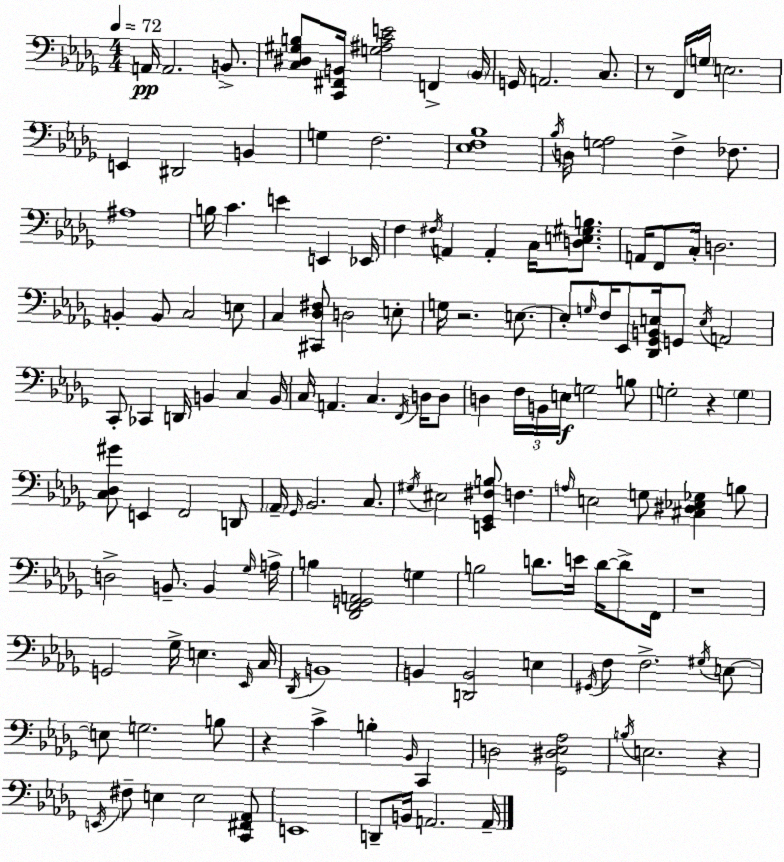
X:1
T:
M:4/4
L:1/8
Q:1/4=72
K:Bbm clef=bass
!pp!=A,,/2 =A,,6 !accent!=B,,3/2 | [C,^D,^G,=B,] [C,,^F,,=B,,]/2 [=G,^A,C=E]4 !accent!=F,,2 =B,,/2 | =G,,/2 =A,,6 C,3/2 | z F,,/2 =G,/2 =E,6 |
=E,,2 ^D,,4 =B,,2 | =G,2 F,6 | [E,F,B,]8 | {/B,/2} =D,/2 [=G,A,]4 !accent!F,2 _F,3/2 |
^A,8 | =B,/2 C3 =E2 =E,,2 _E,,/2 | F,2 {/^F,/2} =A,,2 .=A,,2 C,/2 [=D,=E,^G,=B,]3/2 | =A,,/2 F,, .C,/2 =D,6 |
.=B,,2 =B,, C,4 =E, | C,2 [^C,,D,^F,] =D,4 .=E, | =G,/2 z6 =E,3/2- | .=E, {=G,/2} F,/2 _E,, [D,,_G,,=B,,=E,]/2 =G,, {/=E,/2} =A,,4 |
.C,, _C,,2 =D,,/2 =B,,2 =C,2 =B,,/2 | C,/2 =A,,3 C,3 {/F,,/2} =D,/2 =D, | =D,2 (3F,/2 =B,,/2 !f!=E,/2 =G,4 =B, | .=G,4 z2 =G,2 |
[C,D,^G] =E,,2 F,,4 =D,, | !tenuto!A,,/2 {G,,/2} B,,6 C,3/2 | {/^G,/2} ^E,4 [=E,,_G,,^F,=B,] =F,3 | {=A,/2} =E,4 =G, [^C,^D,_E,_G,]2 =B, |
!accent!=D,4 !tenuto!=B,,3/2 =B,,2 {G,/2} !accent!=A,/2 | =B,2 [D,,F,,=G,,=A,,]4 =G,2 | =B,4 =D3/2 =E/2 =D/2- !accent!=D F,,/2 | z8 |
=G,,4 !accent!_G,/2 =E,3 {_E,,/2} C,/2 | {/D,,/2} =B,,8 | =B,,2 [=D,,=B,,]4 =E,2 | {/^G,,/2} F, !accent!F,6 {/^G,/2} =E,- |
=E, =G,6 =B, | z2 !accent!C2 .=B,2 {_B,,/2} C,,2 | =D,4 [G,,^D,E,A,]4 | {/=B,/2} =E,6 z2 |
{/=E,,/2} !tenuto!^F, =E,2 =E,4 [C,,^F,,A,,] | =E,,8 | !tenuto!=D,, =B,,/2 =A,,6 !tenuto!=A,,/2 |]